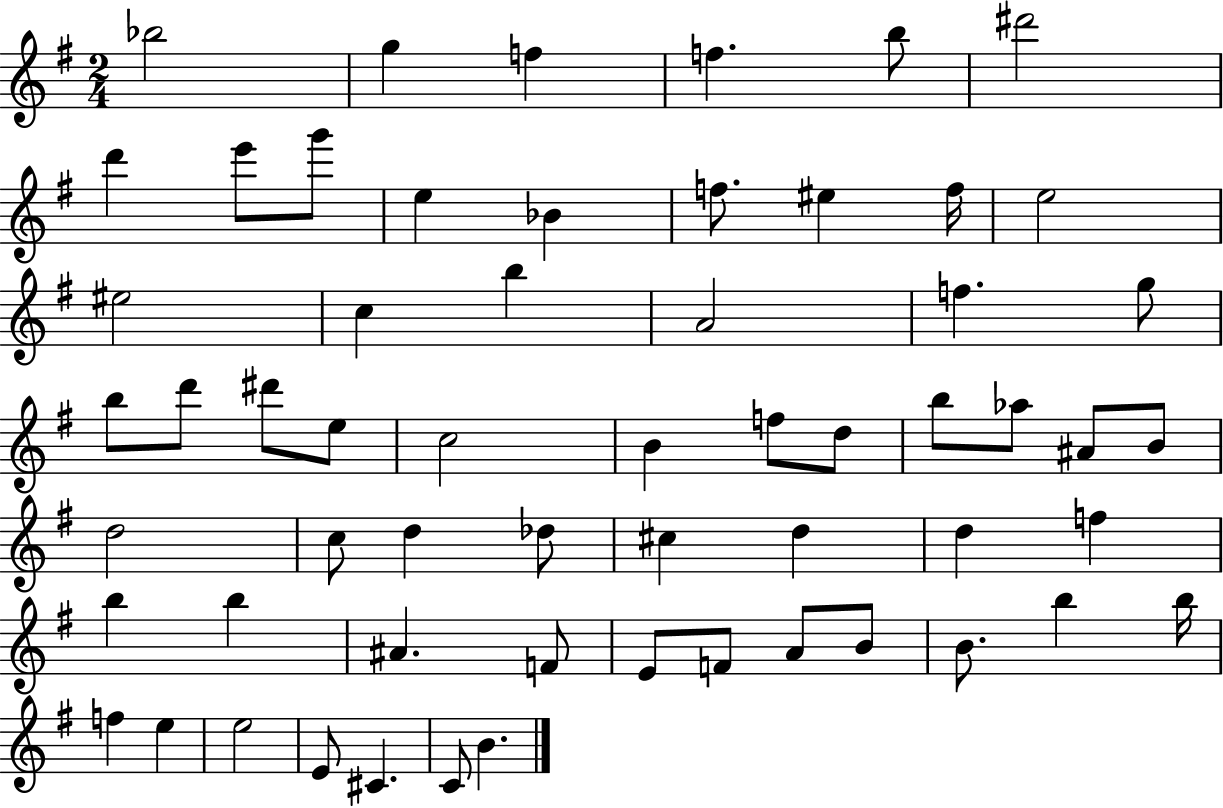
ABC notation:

X:1
T:
M:2/4
L:1/8
K:G
_b4 | g2 =f2 | =f3 b | ^d'4 |
d'2 e' g' | e2 _B2 | =f3/2 ^e2 =f/2 | e4 |
^e4 | c2 b2 | A4 | =f3 g |
b d' ^d' e | c4 | B2 =f d | b _a ^A B |
d4 | c d2 _d | ^c2 d2 | d2 =f2 |
b2 b2 | ^A3 =F | E =F A B | B3/2 b2 b/2 |
=f2 e2 | e4 | E ^C3 | C B3 |]